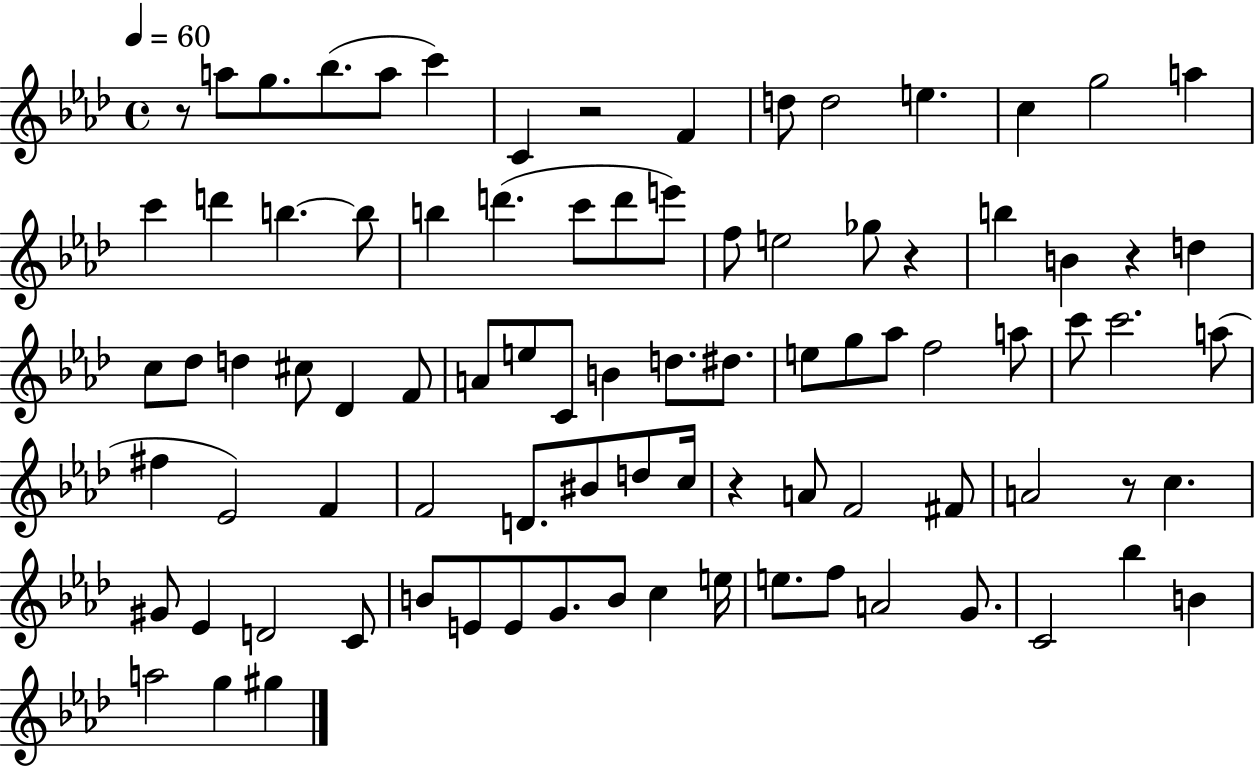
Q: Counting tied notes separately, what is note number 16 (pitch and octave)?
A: B5